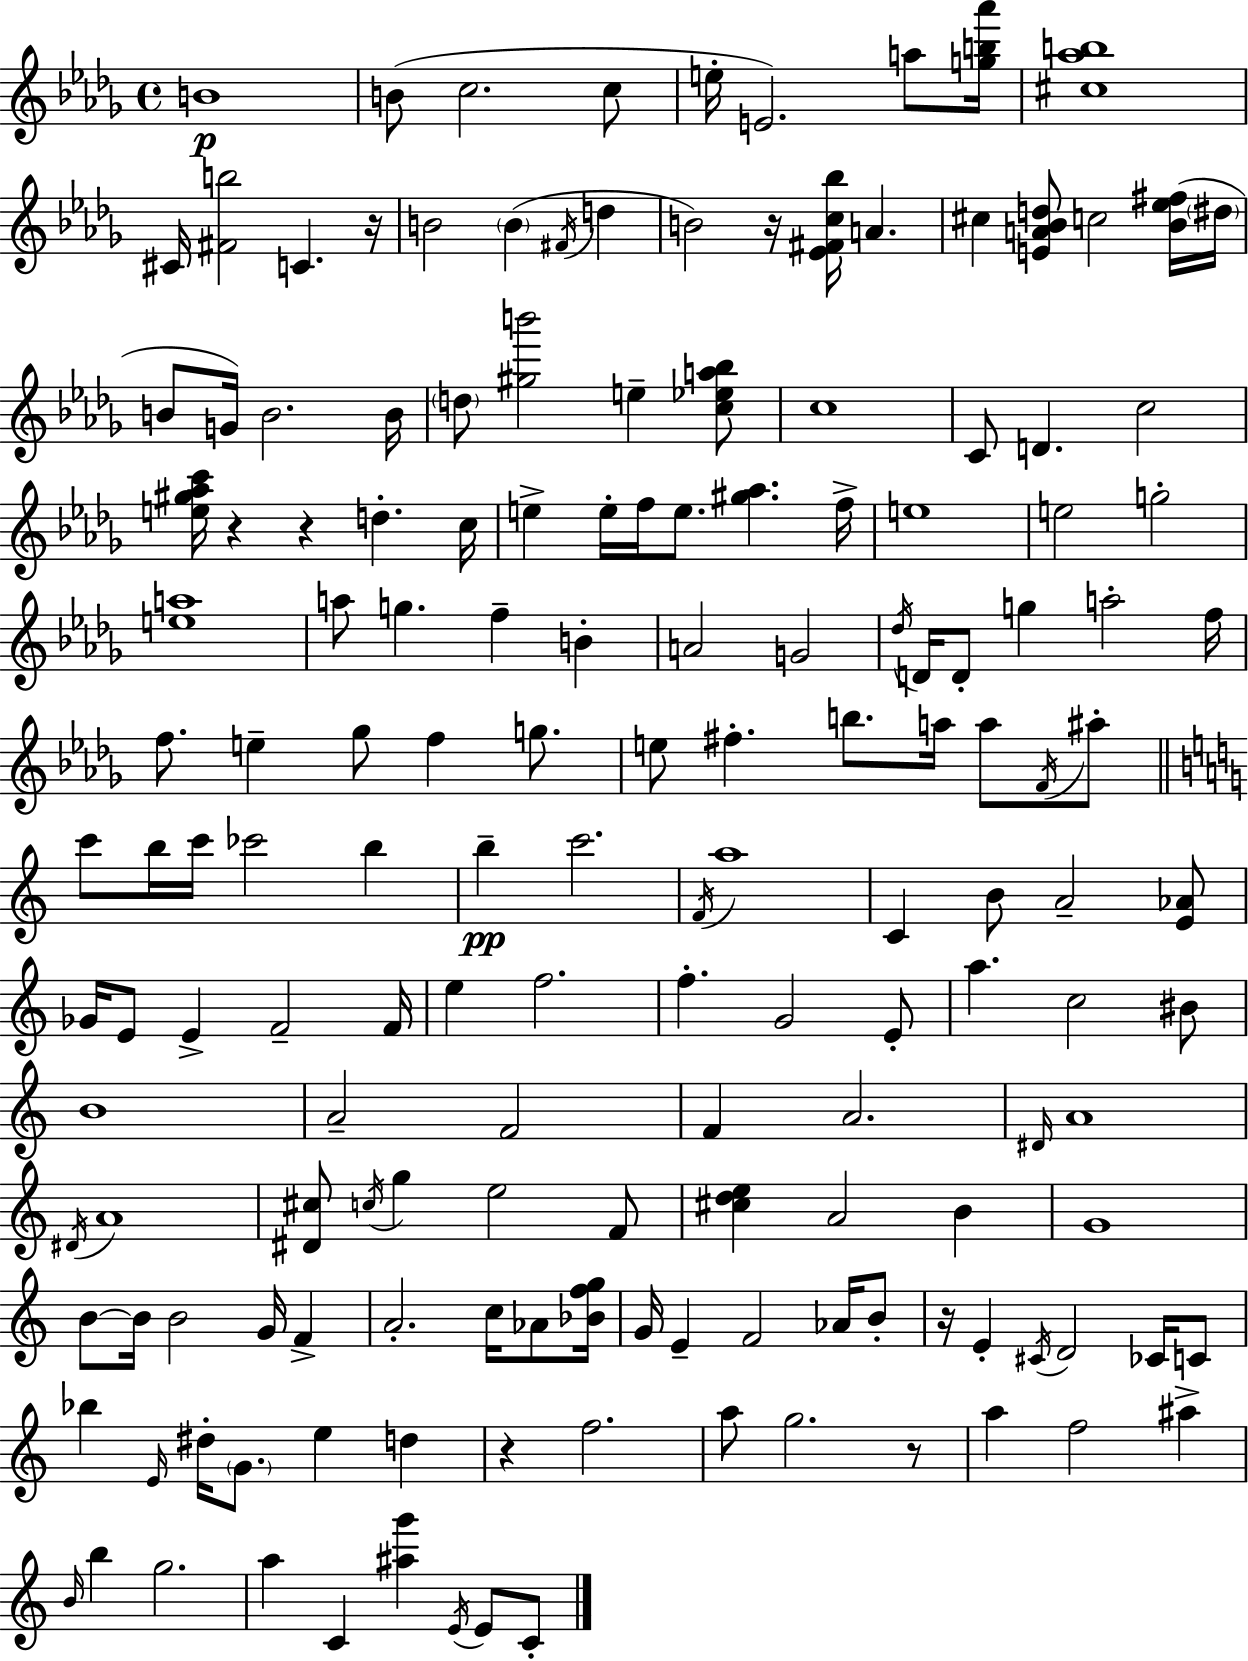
{
  \clef treble
  \time 4/4
  \defaultTimeSignature
  \key bes \minor
  b'1\p | b'8( c''2. c''8 | e''16-. e'2.) a''8 <g'' b'' aes'''>16 | <cis'' aes'' b''>1 | \break cis'16 <fis' b''>2 c'4. r16 | b'2 \parenthesize b'4( \acciaccatura { fis'16 } d''4 | b'2) r16 <ees' fis' c'' bes''>16 a'4. | cis''4 <e' a' bes' d''>8 c''2 <bes' ees'' fis''>16( \parenthesize dis''16 | \break b'8 g'16) b'2. b'16 | \parenthesize d''8 <gis'' b'''>2 e''4-- <c'' ees'' a'' bes''>8 | c''1 | c'8 d'4. c''2 | \break <e'' gis'' aes'' c'''>16 r4 r4 d''4.-. c''16 | e''4-> e''16-. f''16 e''8. <gis'' aes''>4. f''16-> | e''1 | e''2 g''2-. | \break <e'' a''>1 | a''8 g''4. f''4-- b'4-. | a'2 g'2 | \acciaccatura { des''16 } d'16 d'8-. g''4 a''2-. f''16 | \break f''8. e''4-- ges''8 f''4 g''8. | e''8 fis''4.-. b''8. a''16 a''8 \acciaccatura { f'16 } ais''8-. | \bar "||" \break \key a \minor c'''8 b''16 c'''16 ces'''2 b''4 | b''4--\pp c'''2. | \acciaccatura { f'16 } a''1 | c'4 b'8 a'2-- <e' aes'>8 | \break ges'16 e'8 e'4-> f'2-- f'16 | e''4 f''2. | f''4.-. g'2 e'8-. | a''4. c''2 bis'8 | \break b'1 | a'2-- f'2 | f'4 a'2. | \grace { dis'16 } a'1 | \break \acciaccatura { dis'16 } a'1 | <dis' cis''>8 \acciaccatura { c''16 } g''4 e''2 f'8 | <cis'' d'' e''>4 a'2 b'4 | g'1 | \break b'8~ b'16 b'2 g'16 f'4-> | a'2.-. c''16 aes'8 <bes' f'' g''>16 | g'16 e'4-- f'2 aes'16 b'8-. | r16 e'4-. \acciaccatura { cis'16 } d'2 ces'16 c'8 | \break bes''4 \grace { e'16 } dis''16-. \parenthesize g'8. e''4 d''4 | r4 f''2. | a''8 g''2. r8 | a''4 f''2 ais''4-> | \break \grace { b'16 } b''4 g''2. | a''4 c'4 <ais'' g'''>4 \acciaccatura { e'16 } e'8 c'8-. | \bar "|."
}